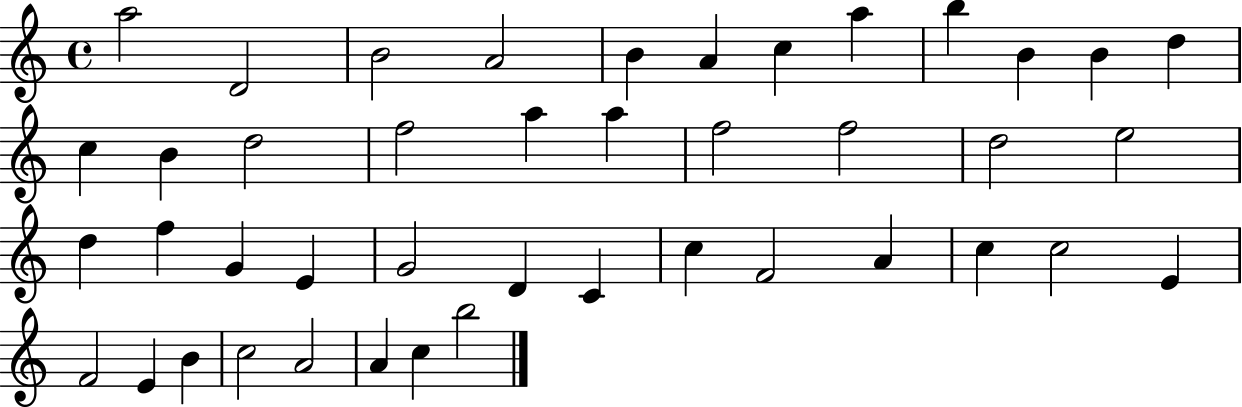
A5/h D4/h B4/h A4/h B4/q A4/q C5/q A5/q B5/q B4/q B4/q D5/q C5/q B4/q D5/h F5/h A5/q A5/q F5/h F5/h D5/h E5/h D5/q F5/q G4/q E4/q G4/h D4/q C4/q C5/q F4/h A4/q C5/q C5/h E4/q F4/h E4/q B4/q C5/h A4/h A4/q C5/q B5/h